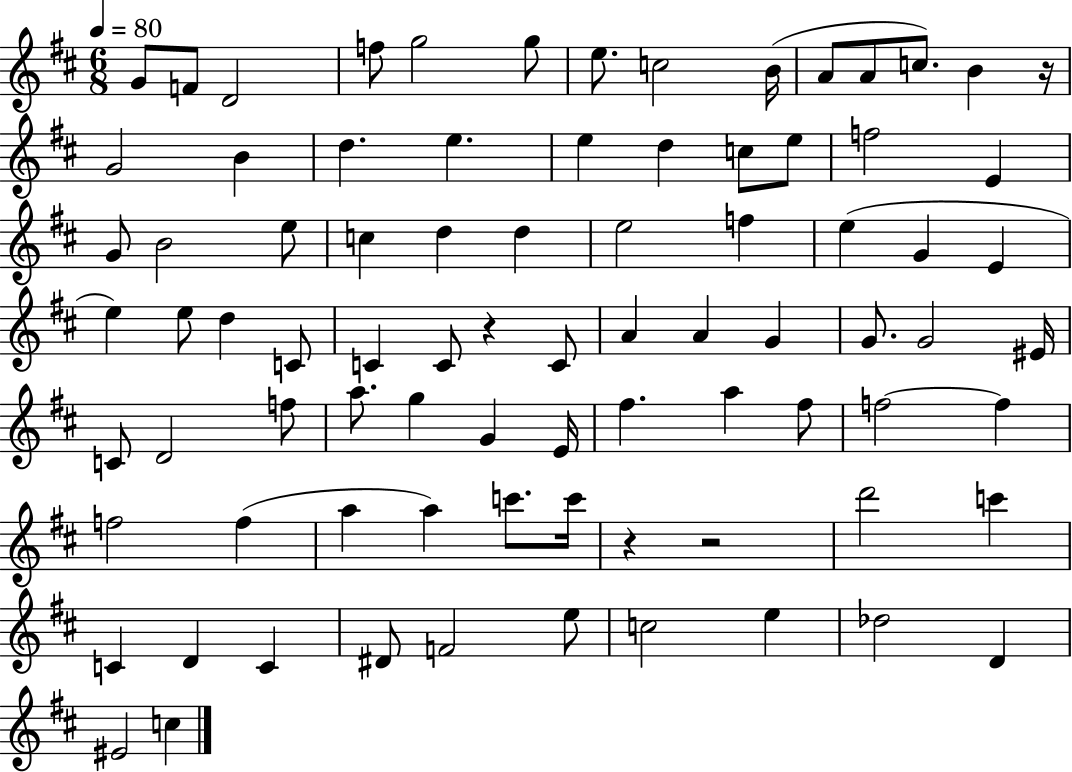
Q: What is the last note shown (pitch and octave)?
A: C5